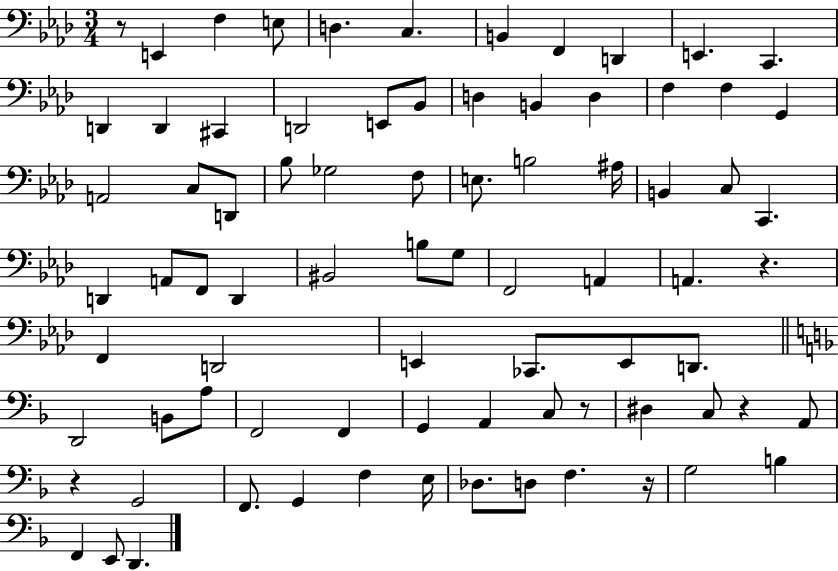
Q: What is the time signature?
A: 3/4